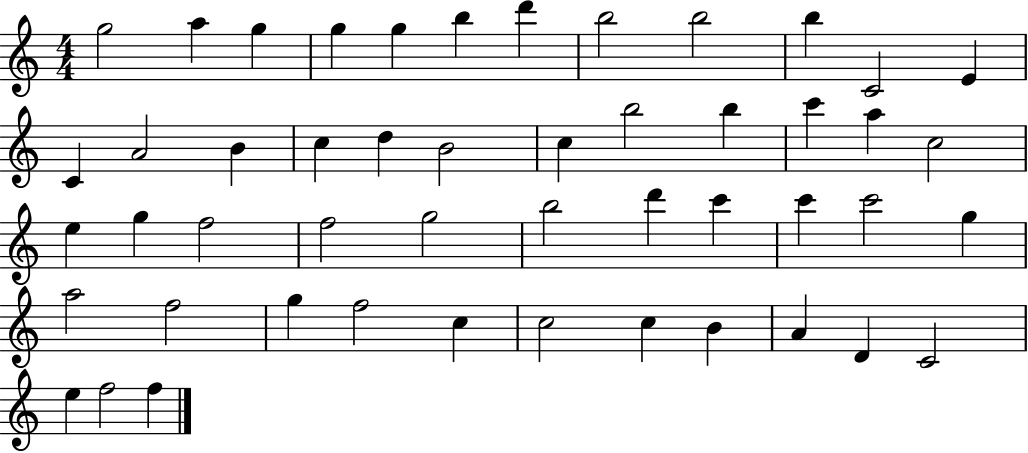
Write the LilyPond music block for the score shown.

{
  \clef treble
  \numericTimeSignature
  \time 4/4
  \key c \major
  g''2 a''4 g''4 | g''4 g''4 b''4 d'''4 | b''2 b''2 | b''4 c'2 e'4 | \break c'4 a'2 b'4 | c''4 d''4 b'2 | c''4 b''2 b''4 | c'''4 a''4 c''2 | \break e''4 g''4 f''2 | f''2 g''2 | b''2 d'''4 c'''4 | c'''4 c'''2 g''4 | \break a''2 f''2 | g''4 f''2 c''4 | c''2 c''4 b'4 | a'4 d'4 c'2 | \break e''4 f''2 f''4 | \bar "|."
}